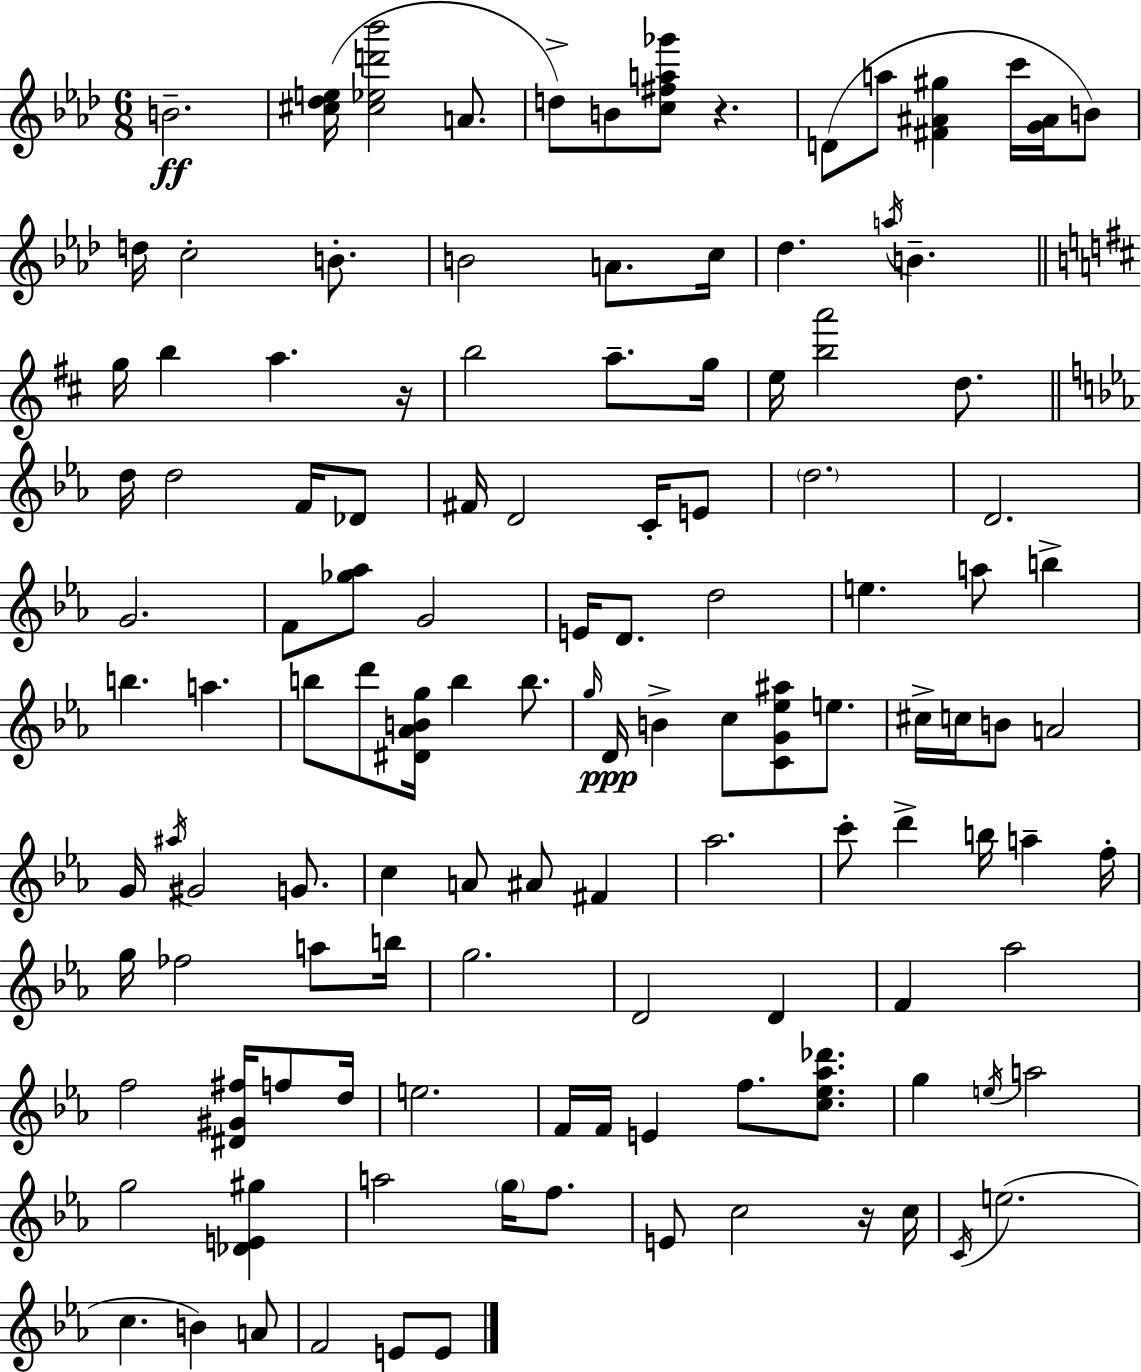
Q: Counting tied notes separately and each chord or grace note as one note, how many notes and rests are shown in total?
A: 123